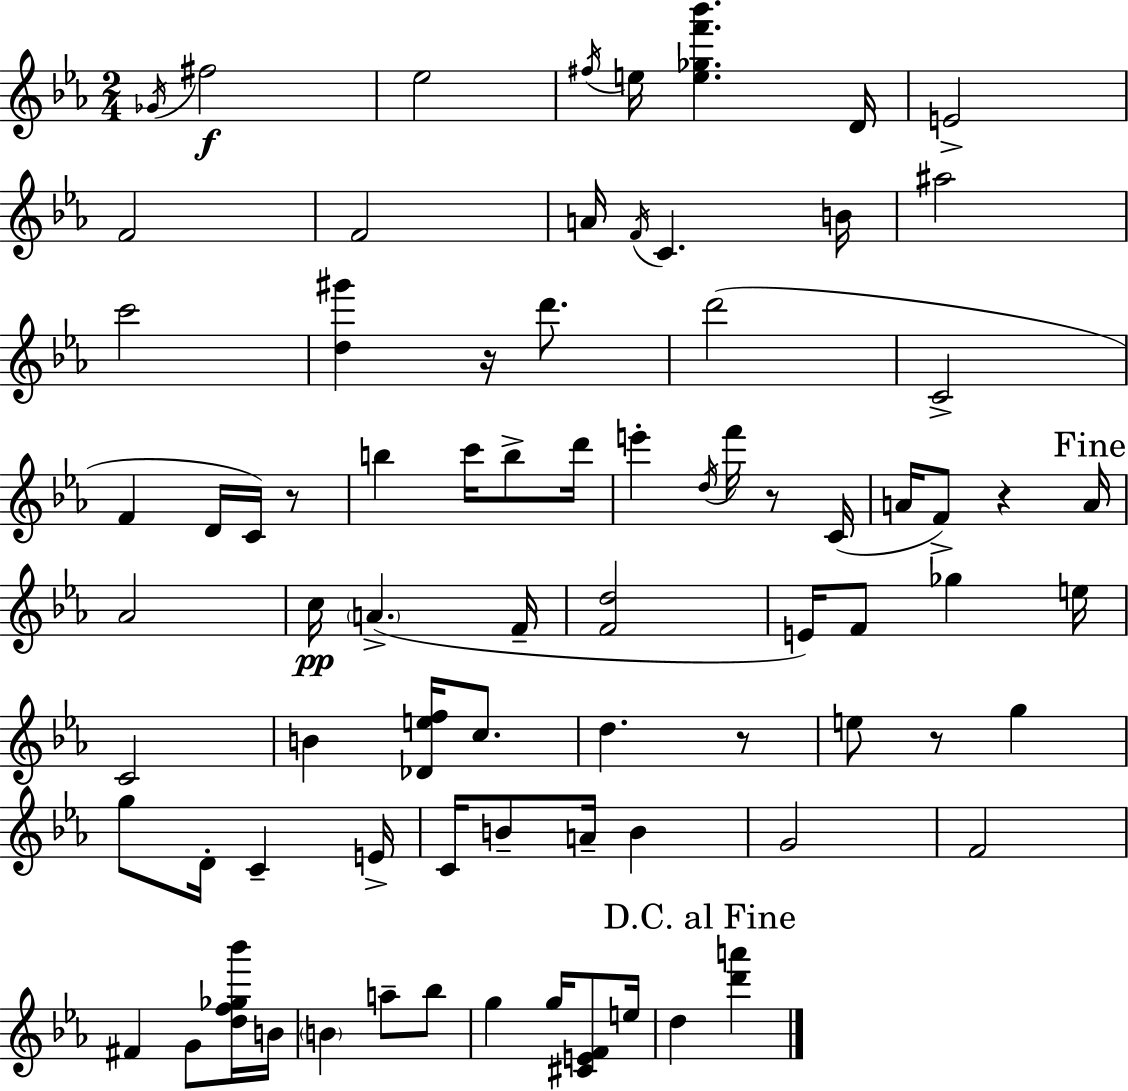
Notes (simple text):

{Gb4/s} F#5/h Eb5/h {F#5/s} E5/s [E5,Gb5,F6,Bb6]/q. D4/s E4/h F4/h F4/h A4/s {F4/s} C4/q. B4/s A#5/h C6/h [D5,G#6]/q R/s D6/e. D6/h C4/h F4/q D4/s C4/s R/e B5/q C6/s B5/e D6/s E6/q {D5/s} F6/s R/e C4/s A4/s F4/e R/q A4/s Ab4/h C5/s A4/q. F4/s [F4,D5]/h E4/s F4/e Gb5/q E5/s C4/h B4/q [Db4,E5,F5]/s C5/e. D5/q. R/e E5/e R/e G5/q G5/e D4/s C4/q E4/s C4/s B4/e A4/s B4/q G4/h F4/h F#4/q G4/e [D5,F5,Gb5,Bb6]/s B4/s B4/q A5/e Bb5/e G5/q G5/s [C#4,E4,F4]/e E5/s D5/q [D6,A6]/q